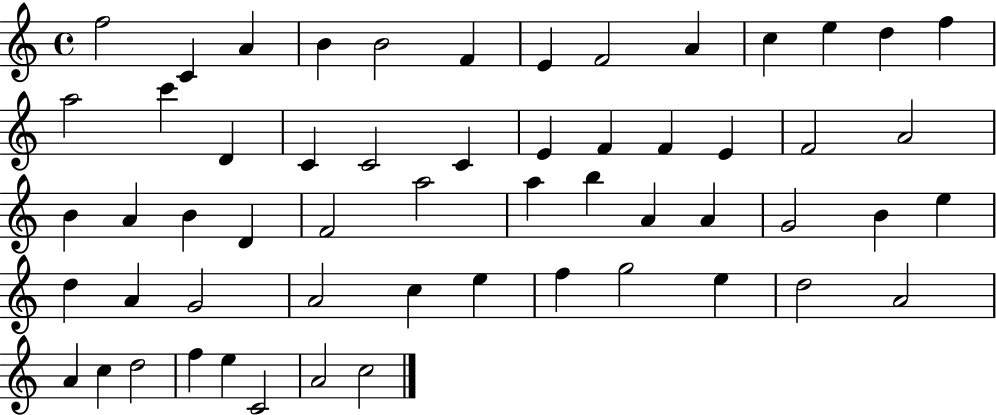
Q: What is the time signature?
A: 4/4